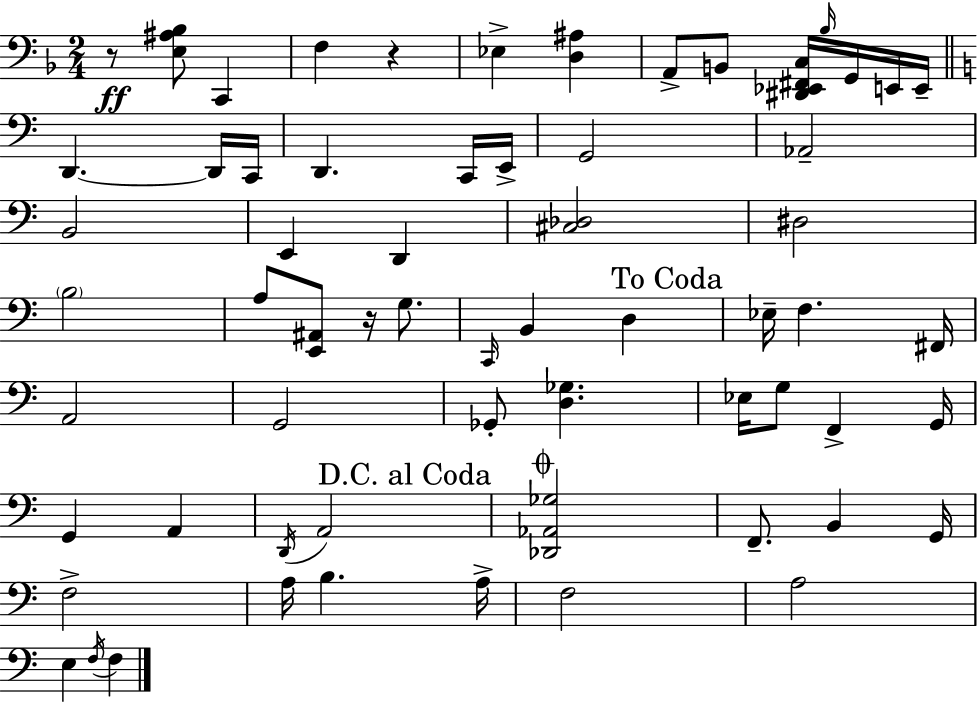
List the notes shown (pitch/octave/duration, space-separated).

R/e [E3,A#3,Bb3]/e C2/q F3/q R/q Eb3/q [D3,A#3]/q A2/e B2/e [D#2,Eb2,F#2,C3]/s {Bb3/s} G2/s E2/s E2/s D2/q. D2/s C2/s D2/q. C2/s E2/s G2/h Ab2/h B2/h E2/q D2/q [C#3,Db3]/h D#3/h B3/h A3/e [E2,A#2]/e R/s G3/e. {C2/s} B2/q D3/q Eb3/s F3/q. F#2/s A2/h G2/h Gb2/e [D3,Gb3]/q. Eb3/s G3/e F2/q G2/s G2/q A2/q {D2/s} A2/h [Db2,Ab2,Gb3]/h F2/e. B2/q G2/s F3/h A3/s B3/q. A3/s F3/h A3/h E3/q {F3/s} F3/q